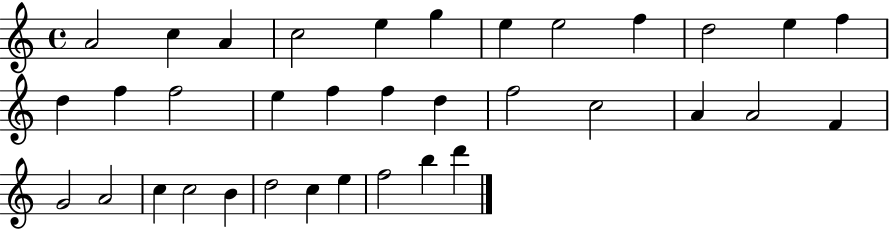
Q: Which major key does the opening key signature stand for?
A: C major